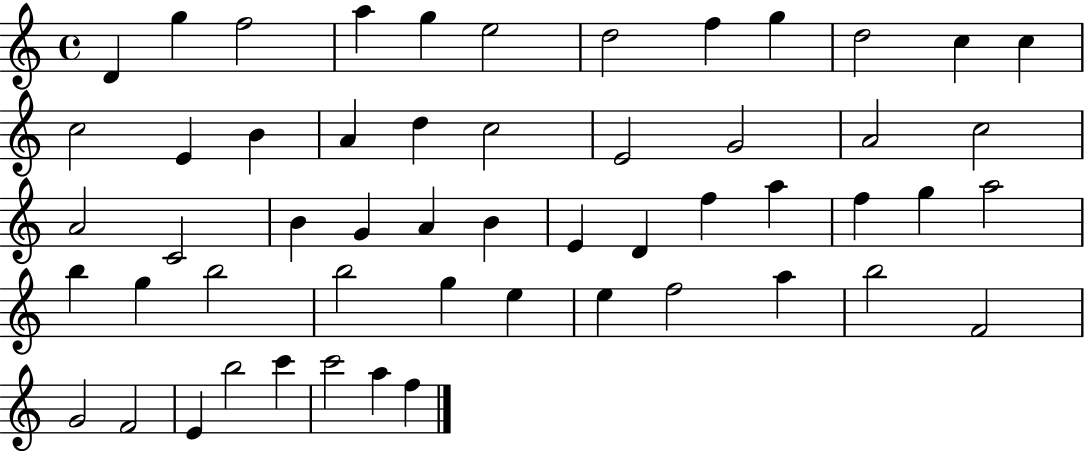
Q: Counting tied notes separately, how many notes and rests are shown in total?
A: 54